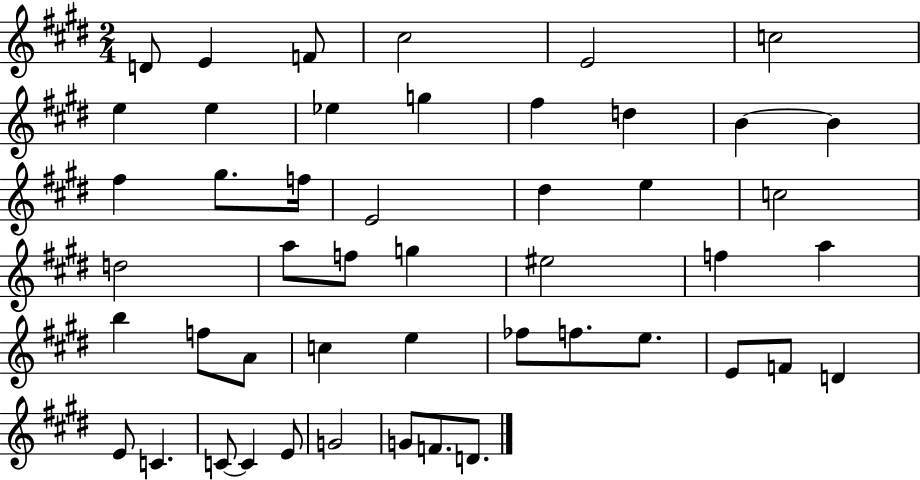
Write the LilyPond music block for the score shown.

{
  \clef treble
  \numericTimeSignature
  \time 2/4
  \key e \major
  d'8 e'4 f'8 | cis''2 | e'2 | c''2 | \break e''4 e''4 | ees''4 g''4 | fis''4 d''4 | b'4~ b'4 | \break fis''4 gis''8. f''16 | e'2 | dis''4 e''4 | c''2 | \break d''2 | a''8 f''8 g''4 | eis''2 | f''4 a''4 | \break b''4 f''8 a'8 | c''4 e''4 | fes''8 f''8. e''8. | e'8 f'8 d'4 | \break e'8 c'4. | c'8~ c'4 e'8 | g'2 | g'8 f'8. d'8. | \break \bar "|."
}